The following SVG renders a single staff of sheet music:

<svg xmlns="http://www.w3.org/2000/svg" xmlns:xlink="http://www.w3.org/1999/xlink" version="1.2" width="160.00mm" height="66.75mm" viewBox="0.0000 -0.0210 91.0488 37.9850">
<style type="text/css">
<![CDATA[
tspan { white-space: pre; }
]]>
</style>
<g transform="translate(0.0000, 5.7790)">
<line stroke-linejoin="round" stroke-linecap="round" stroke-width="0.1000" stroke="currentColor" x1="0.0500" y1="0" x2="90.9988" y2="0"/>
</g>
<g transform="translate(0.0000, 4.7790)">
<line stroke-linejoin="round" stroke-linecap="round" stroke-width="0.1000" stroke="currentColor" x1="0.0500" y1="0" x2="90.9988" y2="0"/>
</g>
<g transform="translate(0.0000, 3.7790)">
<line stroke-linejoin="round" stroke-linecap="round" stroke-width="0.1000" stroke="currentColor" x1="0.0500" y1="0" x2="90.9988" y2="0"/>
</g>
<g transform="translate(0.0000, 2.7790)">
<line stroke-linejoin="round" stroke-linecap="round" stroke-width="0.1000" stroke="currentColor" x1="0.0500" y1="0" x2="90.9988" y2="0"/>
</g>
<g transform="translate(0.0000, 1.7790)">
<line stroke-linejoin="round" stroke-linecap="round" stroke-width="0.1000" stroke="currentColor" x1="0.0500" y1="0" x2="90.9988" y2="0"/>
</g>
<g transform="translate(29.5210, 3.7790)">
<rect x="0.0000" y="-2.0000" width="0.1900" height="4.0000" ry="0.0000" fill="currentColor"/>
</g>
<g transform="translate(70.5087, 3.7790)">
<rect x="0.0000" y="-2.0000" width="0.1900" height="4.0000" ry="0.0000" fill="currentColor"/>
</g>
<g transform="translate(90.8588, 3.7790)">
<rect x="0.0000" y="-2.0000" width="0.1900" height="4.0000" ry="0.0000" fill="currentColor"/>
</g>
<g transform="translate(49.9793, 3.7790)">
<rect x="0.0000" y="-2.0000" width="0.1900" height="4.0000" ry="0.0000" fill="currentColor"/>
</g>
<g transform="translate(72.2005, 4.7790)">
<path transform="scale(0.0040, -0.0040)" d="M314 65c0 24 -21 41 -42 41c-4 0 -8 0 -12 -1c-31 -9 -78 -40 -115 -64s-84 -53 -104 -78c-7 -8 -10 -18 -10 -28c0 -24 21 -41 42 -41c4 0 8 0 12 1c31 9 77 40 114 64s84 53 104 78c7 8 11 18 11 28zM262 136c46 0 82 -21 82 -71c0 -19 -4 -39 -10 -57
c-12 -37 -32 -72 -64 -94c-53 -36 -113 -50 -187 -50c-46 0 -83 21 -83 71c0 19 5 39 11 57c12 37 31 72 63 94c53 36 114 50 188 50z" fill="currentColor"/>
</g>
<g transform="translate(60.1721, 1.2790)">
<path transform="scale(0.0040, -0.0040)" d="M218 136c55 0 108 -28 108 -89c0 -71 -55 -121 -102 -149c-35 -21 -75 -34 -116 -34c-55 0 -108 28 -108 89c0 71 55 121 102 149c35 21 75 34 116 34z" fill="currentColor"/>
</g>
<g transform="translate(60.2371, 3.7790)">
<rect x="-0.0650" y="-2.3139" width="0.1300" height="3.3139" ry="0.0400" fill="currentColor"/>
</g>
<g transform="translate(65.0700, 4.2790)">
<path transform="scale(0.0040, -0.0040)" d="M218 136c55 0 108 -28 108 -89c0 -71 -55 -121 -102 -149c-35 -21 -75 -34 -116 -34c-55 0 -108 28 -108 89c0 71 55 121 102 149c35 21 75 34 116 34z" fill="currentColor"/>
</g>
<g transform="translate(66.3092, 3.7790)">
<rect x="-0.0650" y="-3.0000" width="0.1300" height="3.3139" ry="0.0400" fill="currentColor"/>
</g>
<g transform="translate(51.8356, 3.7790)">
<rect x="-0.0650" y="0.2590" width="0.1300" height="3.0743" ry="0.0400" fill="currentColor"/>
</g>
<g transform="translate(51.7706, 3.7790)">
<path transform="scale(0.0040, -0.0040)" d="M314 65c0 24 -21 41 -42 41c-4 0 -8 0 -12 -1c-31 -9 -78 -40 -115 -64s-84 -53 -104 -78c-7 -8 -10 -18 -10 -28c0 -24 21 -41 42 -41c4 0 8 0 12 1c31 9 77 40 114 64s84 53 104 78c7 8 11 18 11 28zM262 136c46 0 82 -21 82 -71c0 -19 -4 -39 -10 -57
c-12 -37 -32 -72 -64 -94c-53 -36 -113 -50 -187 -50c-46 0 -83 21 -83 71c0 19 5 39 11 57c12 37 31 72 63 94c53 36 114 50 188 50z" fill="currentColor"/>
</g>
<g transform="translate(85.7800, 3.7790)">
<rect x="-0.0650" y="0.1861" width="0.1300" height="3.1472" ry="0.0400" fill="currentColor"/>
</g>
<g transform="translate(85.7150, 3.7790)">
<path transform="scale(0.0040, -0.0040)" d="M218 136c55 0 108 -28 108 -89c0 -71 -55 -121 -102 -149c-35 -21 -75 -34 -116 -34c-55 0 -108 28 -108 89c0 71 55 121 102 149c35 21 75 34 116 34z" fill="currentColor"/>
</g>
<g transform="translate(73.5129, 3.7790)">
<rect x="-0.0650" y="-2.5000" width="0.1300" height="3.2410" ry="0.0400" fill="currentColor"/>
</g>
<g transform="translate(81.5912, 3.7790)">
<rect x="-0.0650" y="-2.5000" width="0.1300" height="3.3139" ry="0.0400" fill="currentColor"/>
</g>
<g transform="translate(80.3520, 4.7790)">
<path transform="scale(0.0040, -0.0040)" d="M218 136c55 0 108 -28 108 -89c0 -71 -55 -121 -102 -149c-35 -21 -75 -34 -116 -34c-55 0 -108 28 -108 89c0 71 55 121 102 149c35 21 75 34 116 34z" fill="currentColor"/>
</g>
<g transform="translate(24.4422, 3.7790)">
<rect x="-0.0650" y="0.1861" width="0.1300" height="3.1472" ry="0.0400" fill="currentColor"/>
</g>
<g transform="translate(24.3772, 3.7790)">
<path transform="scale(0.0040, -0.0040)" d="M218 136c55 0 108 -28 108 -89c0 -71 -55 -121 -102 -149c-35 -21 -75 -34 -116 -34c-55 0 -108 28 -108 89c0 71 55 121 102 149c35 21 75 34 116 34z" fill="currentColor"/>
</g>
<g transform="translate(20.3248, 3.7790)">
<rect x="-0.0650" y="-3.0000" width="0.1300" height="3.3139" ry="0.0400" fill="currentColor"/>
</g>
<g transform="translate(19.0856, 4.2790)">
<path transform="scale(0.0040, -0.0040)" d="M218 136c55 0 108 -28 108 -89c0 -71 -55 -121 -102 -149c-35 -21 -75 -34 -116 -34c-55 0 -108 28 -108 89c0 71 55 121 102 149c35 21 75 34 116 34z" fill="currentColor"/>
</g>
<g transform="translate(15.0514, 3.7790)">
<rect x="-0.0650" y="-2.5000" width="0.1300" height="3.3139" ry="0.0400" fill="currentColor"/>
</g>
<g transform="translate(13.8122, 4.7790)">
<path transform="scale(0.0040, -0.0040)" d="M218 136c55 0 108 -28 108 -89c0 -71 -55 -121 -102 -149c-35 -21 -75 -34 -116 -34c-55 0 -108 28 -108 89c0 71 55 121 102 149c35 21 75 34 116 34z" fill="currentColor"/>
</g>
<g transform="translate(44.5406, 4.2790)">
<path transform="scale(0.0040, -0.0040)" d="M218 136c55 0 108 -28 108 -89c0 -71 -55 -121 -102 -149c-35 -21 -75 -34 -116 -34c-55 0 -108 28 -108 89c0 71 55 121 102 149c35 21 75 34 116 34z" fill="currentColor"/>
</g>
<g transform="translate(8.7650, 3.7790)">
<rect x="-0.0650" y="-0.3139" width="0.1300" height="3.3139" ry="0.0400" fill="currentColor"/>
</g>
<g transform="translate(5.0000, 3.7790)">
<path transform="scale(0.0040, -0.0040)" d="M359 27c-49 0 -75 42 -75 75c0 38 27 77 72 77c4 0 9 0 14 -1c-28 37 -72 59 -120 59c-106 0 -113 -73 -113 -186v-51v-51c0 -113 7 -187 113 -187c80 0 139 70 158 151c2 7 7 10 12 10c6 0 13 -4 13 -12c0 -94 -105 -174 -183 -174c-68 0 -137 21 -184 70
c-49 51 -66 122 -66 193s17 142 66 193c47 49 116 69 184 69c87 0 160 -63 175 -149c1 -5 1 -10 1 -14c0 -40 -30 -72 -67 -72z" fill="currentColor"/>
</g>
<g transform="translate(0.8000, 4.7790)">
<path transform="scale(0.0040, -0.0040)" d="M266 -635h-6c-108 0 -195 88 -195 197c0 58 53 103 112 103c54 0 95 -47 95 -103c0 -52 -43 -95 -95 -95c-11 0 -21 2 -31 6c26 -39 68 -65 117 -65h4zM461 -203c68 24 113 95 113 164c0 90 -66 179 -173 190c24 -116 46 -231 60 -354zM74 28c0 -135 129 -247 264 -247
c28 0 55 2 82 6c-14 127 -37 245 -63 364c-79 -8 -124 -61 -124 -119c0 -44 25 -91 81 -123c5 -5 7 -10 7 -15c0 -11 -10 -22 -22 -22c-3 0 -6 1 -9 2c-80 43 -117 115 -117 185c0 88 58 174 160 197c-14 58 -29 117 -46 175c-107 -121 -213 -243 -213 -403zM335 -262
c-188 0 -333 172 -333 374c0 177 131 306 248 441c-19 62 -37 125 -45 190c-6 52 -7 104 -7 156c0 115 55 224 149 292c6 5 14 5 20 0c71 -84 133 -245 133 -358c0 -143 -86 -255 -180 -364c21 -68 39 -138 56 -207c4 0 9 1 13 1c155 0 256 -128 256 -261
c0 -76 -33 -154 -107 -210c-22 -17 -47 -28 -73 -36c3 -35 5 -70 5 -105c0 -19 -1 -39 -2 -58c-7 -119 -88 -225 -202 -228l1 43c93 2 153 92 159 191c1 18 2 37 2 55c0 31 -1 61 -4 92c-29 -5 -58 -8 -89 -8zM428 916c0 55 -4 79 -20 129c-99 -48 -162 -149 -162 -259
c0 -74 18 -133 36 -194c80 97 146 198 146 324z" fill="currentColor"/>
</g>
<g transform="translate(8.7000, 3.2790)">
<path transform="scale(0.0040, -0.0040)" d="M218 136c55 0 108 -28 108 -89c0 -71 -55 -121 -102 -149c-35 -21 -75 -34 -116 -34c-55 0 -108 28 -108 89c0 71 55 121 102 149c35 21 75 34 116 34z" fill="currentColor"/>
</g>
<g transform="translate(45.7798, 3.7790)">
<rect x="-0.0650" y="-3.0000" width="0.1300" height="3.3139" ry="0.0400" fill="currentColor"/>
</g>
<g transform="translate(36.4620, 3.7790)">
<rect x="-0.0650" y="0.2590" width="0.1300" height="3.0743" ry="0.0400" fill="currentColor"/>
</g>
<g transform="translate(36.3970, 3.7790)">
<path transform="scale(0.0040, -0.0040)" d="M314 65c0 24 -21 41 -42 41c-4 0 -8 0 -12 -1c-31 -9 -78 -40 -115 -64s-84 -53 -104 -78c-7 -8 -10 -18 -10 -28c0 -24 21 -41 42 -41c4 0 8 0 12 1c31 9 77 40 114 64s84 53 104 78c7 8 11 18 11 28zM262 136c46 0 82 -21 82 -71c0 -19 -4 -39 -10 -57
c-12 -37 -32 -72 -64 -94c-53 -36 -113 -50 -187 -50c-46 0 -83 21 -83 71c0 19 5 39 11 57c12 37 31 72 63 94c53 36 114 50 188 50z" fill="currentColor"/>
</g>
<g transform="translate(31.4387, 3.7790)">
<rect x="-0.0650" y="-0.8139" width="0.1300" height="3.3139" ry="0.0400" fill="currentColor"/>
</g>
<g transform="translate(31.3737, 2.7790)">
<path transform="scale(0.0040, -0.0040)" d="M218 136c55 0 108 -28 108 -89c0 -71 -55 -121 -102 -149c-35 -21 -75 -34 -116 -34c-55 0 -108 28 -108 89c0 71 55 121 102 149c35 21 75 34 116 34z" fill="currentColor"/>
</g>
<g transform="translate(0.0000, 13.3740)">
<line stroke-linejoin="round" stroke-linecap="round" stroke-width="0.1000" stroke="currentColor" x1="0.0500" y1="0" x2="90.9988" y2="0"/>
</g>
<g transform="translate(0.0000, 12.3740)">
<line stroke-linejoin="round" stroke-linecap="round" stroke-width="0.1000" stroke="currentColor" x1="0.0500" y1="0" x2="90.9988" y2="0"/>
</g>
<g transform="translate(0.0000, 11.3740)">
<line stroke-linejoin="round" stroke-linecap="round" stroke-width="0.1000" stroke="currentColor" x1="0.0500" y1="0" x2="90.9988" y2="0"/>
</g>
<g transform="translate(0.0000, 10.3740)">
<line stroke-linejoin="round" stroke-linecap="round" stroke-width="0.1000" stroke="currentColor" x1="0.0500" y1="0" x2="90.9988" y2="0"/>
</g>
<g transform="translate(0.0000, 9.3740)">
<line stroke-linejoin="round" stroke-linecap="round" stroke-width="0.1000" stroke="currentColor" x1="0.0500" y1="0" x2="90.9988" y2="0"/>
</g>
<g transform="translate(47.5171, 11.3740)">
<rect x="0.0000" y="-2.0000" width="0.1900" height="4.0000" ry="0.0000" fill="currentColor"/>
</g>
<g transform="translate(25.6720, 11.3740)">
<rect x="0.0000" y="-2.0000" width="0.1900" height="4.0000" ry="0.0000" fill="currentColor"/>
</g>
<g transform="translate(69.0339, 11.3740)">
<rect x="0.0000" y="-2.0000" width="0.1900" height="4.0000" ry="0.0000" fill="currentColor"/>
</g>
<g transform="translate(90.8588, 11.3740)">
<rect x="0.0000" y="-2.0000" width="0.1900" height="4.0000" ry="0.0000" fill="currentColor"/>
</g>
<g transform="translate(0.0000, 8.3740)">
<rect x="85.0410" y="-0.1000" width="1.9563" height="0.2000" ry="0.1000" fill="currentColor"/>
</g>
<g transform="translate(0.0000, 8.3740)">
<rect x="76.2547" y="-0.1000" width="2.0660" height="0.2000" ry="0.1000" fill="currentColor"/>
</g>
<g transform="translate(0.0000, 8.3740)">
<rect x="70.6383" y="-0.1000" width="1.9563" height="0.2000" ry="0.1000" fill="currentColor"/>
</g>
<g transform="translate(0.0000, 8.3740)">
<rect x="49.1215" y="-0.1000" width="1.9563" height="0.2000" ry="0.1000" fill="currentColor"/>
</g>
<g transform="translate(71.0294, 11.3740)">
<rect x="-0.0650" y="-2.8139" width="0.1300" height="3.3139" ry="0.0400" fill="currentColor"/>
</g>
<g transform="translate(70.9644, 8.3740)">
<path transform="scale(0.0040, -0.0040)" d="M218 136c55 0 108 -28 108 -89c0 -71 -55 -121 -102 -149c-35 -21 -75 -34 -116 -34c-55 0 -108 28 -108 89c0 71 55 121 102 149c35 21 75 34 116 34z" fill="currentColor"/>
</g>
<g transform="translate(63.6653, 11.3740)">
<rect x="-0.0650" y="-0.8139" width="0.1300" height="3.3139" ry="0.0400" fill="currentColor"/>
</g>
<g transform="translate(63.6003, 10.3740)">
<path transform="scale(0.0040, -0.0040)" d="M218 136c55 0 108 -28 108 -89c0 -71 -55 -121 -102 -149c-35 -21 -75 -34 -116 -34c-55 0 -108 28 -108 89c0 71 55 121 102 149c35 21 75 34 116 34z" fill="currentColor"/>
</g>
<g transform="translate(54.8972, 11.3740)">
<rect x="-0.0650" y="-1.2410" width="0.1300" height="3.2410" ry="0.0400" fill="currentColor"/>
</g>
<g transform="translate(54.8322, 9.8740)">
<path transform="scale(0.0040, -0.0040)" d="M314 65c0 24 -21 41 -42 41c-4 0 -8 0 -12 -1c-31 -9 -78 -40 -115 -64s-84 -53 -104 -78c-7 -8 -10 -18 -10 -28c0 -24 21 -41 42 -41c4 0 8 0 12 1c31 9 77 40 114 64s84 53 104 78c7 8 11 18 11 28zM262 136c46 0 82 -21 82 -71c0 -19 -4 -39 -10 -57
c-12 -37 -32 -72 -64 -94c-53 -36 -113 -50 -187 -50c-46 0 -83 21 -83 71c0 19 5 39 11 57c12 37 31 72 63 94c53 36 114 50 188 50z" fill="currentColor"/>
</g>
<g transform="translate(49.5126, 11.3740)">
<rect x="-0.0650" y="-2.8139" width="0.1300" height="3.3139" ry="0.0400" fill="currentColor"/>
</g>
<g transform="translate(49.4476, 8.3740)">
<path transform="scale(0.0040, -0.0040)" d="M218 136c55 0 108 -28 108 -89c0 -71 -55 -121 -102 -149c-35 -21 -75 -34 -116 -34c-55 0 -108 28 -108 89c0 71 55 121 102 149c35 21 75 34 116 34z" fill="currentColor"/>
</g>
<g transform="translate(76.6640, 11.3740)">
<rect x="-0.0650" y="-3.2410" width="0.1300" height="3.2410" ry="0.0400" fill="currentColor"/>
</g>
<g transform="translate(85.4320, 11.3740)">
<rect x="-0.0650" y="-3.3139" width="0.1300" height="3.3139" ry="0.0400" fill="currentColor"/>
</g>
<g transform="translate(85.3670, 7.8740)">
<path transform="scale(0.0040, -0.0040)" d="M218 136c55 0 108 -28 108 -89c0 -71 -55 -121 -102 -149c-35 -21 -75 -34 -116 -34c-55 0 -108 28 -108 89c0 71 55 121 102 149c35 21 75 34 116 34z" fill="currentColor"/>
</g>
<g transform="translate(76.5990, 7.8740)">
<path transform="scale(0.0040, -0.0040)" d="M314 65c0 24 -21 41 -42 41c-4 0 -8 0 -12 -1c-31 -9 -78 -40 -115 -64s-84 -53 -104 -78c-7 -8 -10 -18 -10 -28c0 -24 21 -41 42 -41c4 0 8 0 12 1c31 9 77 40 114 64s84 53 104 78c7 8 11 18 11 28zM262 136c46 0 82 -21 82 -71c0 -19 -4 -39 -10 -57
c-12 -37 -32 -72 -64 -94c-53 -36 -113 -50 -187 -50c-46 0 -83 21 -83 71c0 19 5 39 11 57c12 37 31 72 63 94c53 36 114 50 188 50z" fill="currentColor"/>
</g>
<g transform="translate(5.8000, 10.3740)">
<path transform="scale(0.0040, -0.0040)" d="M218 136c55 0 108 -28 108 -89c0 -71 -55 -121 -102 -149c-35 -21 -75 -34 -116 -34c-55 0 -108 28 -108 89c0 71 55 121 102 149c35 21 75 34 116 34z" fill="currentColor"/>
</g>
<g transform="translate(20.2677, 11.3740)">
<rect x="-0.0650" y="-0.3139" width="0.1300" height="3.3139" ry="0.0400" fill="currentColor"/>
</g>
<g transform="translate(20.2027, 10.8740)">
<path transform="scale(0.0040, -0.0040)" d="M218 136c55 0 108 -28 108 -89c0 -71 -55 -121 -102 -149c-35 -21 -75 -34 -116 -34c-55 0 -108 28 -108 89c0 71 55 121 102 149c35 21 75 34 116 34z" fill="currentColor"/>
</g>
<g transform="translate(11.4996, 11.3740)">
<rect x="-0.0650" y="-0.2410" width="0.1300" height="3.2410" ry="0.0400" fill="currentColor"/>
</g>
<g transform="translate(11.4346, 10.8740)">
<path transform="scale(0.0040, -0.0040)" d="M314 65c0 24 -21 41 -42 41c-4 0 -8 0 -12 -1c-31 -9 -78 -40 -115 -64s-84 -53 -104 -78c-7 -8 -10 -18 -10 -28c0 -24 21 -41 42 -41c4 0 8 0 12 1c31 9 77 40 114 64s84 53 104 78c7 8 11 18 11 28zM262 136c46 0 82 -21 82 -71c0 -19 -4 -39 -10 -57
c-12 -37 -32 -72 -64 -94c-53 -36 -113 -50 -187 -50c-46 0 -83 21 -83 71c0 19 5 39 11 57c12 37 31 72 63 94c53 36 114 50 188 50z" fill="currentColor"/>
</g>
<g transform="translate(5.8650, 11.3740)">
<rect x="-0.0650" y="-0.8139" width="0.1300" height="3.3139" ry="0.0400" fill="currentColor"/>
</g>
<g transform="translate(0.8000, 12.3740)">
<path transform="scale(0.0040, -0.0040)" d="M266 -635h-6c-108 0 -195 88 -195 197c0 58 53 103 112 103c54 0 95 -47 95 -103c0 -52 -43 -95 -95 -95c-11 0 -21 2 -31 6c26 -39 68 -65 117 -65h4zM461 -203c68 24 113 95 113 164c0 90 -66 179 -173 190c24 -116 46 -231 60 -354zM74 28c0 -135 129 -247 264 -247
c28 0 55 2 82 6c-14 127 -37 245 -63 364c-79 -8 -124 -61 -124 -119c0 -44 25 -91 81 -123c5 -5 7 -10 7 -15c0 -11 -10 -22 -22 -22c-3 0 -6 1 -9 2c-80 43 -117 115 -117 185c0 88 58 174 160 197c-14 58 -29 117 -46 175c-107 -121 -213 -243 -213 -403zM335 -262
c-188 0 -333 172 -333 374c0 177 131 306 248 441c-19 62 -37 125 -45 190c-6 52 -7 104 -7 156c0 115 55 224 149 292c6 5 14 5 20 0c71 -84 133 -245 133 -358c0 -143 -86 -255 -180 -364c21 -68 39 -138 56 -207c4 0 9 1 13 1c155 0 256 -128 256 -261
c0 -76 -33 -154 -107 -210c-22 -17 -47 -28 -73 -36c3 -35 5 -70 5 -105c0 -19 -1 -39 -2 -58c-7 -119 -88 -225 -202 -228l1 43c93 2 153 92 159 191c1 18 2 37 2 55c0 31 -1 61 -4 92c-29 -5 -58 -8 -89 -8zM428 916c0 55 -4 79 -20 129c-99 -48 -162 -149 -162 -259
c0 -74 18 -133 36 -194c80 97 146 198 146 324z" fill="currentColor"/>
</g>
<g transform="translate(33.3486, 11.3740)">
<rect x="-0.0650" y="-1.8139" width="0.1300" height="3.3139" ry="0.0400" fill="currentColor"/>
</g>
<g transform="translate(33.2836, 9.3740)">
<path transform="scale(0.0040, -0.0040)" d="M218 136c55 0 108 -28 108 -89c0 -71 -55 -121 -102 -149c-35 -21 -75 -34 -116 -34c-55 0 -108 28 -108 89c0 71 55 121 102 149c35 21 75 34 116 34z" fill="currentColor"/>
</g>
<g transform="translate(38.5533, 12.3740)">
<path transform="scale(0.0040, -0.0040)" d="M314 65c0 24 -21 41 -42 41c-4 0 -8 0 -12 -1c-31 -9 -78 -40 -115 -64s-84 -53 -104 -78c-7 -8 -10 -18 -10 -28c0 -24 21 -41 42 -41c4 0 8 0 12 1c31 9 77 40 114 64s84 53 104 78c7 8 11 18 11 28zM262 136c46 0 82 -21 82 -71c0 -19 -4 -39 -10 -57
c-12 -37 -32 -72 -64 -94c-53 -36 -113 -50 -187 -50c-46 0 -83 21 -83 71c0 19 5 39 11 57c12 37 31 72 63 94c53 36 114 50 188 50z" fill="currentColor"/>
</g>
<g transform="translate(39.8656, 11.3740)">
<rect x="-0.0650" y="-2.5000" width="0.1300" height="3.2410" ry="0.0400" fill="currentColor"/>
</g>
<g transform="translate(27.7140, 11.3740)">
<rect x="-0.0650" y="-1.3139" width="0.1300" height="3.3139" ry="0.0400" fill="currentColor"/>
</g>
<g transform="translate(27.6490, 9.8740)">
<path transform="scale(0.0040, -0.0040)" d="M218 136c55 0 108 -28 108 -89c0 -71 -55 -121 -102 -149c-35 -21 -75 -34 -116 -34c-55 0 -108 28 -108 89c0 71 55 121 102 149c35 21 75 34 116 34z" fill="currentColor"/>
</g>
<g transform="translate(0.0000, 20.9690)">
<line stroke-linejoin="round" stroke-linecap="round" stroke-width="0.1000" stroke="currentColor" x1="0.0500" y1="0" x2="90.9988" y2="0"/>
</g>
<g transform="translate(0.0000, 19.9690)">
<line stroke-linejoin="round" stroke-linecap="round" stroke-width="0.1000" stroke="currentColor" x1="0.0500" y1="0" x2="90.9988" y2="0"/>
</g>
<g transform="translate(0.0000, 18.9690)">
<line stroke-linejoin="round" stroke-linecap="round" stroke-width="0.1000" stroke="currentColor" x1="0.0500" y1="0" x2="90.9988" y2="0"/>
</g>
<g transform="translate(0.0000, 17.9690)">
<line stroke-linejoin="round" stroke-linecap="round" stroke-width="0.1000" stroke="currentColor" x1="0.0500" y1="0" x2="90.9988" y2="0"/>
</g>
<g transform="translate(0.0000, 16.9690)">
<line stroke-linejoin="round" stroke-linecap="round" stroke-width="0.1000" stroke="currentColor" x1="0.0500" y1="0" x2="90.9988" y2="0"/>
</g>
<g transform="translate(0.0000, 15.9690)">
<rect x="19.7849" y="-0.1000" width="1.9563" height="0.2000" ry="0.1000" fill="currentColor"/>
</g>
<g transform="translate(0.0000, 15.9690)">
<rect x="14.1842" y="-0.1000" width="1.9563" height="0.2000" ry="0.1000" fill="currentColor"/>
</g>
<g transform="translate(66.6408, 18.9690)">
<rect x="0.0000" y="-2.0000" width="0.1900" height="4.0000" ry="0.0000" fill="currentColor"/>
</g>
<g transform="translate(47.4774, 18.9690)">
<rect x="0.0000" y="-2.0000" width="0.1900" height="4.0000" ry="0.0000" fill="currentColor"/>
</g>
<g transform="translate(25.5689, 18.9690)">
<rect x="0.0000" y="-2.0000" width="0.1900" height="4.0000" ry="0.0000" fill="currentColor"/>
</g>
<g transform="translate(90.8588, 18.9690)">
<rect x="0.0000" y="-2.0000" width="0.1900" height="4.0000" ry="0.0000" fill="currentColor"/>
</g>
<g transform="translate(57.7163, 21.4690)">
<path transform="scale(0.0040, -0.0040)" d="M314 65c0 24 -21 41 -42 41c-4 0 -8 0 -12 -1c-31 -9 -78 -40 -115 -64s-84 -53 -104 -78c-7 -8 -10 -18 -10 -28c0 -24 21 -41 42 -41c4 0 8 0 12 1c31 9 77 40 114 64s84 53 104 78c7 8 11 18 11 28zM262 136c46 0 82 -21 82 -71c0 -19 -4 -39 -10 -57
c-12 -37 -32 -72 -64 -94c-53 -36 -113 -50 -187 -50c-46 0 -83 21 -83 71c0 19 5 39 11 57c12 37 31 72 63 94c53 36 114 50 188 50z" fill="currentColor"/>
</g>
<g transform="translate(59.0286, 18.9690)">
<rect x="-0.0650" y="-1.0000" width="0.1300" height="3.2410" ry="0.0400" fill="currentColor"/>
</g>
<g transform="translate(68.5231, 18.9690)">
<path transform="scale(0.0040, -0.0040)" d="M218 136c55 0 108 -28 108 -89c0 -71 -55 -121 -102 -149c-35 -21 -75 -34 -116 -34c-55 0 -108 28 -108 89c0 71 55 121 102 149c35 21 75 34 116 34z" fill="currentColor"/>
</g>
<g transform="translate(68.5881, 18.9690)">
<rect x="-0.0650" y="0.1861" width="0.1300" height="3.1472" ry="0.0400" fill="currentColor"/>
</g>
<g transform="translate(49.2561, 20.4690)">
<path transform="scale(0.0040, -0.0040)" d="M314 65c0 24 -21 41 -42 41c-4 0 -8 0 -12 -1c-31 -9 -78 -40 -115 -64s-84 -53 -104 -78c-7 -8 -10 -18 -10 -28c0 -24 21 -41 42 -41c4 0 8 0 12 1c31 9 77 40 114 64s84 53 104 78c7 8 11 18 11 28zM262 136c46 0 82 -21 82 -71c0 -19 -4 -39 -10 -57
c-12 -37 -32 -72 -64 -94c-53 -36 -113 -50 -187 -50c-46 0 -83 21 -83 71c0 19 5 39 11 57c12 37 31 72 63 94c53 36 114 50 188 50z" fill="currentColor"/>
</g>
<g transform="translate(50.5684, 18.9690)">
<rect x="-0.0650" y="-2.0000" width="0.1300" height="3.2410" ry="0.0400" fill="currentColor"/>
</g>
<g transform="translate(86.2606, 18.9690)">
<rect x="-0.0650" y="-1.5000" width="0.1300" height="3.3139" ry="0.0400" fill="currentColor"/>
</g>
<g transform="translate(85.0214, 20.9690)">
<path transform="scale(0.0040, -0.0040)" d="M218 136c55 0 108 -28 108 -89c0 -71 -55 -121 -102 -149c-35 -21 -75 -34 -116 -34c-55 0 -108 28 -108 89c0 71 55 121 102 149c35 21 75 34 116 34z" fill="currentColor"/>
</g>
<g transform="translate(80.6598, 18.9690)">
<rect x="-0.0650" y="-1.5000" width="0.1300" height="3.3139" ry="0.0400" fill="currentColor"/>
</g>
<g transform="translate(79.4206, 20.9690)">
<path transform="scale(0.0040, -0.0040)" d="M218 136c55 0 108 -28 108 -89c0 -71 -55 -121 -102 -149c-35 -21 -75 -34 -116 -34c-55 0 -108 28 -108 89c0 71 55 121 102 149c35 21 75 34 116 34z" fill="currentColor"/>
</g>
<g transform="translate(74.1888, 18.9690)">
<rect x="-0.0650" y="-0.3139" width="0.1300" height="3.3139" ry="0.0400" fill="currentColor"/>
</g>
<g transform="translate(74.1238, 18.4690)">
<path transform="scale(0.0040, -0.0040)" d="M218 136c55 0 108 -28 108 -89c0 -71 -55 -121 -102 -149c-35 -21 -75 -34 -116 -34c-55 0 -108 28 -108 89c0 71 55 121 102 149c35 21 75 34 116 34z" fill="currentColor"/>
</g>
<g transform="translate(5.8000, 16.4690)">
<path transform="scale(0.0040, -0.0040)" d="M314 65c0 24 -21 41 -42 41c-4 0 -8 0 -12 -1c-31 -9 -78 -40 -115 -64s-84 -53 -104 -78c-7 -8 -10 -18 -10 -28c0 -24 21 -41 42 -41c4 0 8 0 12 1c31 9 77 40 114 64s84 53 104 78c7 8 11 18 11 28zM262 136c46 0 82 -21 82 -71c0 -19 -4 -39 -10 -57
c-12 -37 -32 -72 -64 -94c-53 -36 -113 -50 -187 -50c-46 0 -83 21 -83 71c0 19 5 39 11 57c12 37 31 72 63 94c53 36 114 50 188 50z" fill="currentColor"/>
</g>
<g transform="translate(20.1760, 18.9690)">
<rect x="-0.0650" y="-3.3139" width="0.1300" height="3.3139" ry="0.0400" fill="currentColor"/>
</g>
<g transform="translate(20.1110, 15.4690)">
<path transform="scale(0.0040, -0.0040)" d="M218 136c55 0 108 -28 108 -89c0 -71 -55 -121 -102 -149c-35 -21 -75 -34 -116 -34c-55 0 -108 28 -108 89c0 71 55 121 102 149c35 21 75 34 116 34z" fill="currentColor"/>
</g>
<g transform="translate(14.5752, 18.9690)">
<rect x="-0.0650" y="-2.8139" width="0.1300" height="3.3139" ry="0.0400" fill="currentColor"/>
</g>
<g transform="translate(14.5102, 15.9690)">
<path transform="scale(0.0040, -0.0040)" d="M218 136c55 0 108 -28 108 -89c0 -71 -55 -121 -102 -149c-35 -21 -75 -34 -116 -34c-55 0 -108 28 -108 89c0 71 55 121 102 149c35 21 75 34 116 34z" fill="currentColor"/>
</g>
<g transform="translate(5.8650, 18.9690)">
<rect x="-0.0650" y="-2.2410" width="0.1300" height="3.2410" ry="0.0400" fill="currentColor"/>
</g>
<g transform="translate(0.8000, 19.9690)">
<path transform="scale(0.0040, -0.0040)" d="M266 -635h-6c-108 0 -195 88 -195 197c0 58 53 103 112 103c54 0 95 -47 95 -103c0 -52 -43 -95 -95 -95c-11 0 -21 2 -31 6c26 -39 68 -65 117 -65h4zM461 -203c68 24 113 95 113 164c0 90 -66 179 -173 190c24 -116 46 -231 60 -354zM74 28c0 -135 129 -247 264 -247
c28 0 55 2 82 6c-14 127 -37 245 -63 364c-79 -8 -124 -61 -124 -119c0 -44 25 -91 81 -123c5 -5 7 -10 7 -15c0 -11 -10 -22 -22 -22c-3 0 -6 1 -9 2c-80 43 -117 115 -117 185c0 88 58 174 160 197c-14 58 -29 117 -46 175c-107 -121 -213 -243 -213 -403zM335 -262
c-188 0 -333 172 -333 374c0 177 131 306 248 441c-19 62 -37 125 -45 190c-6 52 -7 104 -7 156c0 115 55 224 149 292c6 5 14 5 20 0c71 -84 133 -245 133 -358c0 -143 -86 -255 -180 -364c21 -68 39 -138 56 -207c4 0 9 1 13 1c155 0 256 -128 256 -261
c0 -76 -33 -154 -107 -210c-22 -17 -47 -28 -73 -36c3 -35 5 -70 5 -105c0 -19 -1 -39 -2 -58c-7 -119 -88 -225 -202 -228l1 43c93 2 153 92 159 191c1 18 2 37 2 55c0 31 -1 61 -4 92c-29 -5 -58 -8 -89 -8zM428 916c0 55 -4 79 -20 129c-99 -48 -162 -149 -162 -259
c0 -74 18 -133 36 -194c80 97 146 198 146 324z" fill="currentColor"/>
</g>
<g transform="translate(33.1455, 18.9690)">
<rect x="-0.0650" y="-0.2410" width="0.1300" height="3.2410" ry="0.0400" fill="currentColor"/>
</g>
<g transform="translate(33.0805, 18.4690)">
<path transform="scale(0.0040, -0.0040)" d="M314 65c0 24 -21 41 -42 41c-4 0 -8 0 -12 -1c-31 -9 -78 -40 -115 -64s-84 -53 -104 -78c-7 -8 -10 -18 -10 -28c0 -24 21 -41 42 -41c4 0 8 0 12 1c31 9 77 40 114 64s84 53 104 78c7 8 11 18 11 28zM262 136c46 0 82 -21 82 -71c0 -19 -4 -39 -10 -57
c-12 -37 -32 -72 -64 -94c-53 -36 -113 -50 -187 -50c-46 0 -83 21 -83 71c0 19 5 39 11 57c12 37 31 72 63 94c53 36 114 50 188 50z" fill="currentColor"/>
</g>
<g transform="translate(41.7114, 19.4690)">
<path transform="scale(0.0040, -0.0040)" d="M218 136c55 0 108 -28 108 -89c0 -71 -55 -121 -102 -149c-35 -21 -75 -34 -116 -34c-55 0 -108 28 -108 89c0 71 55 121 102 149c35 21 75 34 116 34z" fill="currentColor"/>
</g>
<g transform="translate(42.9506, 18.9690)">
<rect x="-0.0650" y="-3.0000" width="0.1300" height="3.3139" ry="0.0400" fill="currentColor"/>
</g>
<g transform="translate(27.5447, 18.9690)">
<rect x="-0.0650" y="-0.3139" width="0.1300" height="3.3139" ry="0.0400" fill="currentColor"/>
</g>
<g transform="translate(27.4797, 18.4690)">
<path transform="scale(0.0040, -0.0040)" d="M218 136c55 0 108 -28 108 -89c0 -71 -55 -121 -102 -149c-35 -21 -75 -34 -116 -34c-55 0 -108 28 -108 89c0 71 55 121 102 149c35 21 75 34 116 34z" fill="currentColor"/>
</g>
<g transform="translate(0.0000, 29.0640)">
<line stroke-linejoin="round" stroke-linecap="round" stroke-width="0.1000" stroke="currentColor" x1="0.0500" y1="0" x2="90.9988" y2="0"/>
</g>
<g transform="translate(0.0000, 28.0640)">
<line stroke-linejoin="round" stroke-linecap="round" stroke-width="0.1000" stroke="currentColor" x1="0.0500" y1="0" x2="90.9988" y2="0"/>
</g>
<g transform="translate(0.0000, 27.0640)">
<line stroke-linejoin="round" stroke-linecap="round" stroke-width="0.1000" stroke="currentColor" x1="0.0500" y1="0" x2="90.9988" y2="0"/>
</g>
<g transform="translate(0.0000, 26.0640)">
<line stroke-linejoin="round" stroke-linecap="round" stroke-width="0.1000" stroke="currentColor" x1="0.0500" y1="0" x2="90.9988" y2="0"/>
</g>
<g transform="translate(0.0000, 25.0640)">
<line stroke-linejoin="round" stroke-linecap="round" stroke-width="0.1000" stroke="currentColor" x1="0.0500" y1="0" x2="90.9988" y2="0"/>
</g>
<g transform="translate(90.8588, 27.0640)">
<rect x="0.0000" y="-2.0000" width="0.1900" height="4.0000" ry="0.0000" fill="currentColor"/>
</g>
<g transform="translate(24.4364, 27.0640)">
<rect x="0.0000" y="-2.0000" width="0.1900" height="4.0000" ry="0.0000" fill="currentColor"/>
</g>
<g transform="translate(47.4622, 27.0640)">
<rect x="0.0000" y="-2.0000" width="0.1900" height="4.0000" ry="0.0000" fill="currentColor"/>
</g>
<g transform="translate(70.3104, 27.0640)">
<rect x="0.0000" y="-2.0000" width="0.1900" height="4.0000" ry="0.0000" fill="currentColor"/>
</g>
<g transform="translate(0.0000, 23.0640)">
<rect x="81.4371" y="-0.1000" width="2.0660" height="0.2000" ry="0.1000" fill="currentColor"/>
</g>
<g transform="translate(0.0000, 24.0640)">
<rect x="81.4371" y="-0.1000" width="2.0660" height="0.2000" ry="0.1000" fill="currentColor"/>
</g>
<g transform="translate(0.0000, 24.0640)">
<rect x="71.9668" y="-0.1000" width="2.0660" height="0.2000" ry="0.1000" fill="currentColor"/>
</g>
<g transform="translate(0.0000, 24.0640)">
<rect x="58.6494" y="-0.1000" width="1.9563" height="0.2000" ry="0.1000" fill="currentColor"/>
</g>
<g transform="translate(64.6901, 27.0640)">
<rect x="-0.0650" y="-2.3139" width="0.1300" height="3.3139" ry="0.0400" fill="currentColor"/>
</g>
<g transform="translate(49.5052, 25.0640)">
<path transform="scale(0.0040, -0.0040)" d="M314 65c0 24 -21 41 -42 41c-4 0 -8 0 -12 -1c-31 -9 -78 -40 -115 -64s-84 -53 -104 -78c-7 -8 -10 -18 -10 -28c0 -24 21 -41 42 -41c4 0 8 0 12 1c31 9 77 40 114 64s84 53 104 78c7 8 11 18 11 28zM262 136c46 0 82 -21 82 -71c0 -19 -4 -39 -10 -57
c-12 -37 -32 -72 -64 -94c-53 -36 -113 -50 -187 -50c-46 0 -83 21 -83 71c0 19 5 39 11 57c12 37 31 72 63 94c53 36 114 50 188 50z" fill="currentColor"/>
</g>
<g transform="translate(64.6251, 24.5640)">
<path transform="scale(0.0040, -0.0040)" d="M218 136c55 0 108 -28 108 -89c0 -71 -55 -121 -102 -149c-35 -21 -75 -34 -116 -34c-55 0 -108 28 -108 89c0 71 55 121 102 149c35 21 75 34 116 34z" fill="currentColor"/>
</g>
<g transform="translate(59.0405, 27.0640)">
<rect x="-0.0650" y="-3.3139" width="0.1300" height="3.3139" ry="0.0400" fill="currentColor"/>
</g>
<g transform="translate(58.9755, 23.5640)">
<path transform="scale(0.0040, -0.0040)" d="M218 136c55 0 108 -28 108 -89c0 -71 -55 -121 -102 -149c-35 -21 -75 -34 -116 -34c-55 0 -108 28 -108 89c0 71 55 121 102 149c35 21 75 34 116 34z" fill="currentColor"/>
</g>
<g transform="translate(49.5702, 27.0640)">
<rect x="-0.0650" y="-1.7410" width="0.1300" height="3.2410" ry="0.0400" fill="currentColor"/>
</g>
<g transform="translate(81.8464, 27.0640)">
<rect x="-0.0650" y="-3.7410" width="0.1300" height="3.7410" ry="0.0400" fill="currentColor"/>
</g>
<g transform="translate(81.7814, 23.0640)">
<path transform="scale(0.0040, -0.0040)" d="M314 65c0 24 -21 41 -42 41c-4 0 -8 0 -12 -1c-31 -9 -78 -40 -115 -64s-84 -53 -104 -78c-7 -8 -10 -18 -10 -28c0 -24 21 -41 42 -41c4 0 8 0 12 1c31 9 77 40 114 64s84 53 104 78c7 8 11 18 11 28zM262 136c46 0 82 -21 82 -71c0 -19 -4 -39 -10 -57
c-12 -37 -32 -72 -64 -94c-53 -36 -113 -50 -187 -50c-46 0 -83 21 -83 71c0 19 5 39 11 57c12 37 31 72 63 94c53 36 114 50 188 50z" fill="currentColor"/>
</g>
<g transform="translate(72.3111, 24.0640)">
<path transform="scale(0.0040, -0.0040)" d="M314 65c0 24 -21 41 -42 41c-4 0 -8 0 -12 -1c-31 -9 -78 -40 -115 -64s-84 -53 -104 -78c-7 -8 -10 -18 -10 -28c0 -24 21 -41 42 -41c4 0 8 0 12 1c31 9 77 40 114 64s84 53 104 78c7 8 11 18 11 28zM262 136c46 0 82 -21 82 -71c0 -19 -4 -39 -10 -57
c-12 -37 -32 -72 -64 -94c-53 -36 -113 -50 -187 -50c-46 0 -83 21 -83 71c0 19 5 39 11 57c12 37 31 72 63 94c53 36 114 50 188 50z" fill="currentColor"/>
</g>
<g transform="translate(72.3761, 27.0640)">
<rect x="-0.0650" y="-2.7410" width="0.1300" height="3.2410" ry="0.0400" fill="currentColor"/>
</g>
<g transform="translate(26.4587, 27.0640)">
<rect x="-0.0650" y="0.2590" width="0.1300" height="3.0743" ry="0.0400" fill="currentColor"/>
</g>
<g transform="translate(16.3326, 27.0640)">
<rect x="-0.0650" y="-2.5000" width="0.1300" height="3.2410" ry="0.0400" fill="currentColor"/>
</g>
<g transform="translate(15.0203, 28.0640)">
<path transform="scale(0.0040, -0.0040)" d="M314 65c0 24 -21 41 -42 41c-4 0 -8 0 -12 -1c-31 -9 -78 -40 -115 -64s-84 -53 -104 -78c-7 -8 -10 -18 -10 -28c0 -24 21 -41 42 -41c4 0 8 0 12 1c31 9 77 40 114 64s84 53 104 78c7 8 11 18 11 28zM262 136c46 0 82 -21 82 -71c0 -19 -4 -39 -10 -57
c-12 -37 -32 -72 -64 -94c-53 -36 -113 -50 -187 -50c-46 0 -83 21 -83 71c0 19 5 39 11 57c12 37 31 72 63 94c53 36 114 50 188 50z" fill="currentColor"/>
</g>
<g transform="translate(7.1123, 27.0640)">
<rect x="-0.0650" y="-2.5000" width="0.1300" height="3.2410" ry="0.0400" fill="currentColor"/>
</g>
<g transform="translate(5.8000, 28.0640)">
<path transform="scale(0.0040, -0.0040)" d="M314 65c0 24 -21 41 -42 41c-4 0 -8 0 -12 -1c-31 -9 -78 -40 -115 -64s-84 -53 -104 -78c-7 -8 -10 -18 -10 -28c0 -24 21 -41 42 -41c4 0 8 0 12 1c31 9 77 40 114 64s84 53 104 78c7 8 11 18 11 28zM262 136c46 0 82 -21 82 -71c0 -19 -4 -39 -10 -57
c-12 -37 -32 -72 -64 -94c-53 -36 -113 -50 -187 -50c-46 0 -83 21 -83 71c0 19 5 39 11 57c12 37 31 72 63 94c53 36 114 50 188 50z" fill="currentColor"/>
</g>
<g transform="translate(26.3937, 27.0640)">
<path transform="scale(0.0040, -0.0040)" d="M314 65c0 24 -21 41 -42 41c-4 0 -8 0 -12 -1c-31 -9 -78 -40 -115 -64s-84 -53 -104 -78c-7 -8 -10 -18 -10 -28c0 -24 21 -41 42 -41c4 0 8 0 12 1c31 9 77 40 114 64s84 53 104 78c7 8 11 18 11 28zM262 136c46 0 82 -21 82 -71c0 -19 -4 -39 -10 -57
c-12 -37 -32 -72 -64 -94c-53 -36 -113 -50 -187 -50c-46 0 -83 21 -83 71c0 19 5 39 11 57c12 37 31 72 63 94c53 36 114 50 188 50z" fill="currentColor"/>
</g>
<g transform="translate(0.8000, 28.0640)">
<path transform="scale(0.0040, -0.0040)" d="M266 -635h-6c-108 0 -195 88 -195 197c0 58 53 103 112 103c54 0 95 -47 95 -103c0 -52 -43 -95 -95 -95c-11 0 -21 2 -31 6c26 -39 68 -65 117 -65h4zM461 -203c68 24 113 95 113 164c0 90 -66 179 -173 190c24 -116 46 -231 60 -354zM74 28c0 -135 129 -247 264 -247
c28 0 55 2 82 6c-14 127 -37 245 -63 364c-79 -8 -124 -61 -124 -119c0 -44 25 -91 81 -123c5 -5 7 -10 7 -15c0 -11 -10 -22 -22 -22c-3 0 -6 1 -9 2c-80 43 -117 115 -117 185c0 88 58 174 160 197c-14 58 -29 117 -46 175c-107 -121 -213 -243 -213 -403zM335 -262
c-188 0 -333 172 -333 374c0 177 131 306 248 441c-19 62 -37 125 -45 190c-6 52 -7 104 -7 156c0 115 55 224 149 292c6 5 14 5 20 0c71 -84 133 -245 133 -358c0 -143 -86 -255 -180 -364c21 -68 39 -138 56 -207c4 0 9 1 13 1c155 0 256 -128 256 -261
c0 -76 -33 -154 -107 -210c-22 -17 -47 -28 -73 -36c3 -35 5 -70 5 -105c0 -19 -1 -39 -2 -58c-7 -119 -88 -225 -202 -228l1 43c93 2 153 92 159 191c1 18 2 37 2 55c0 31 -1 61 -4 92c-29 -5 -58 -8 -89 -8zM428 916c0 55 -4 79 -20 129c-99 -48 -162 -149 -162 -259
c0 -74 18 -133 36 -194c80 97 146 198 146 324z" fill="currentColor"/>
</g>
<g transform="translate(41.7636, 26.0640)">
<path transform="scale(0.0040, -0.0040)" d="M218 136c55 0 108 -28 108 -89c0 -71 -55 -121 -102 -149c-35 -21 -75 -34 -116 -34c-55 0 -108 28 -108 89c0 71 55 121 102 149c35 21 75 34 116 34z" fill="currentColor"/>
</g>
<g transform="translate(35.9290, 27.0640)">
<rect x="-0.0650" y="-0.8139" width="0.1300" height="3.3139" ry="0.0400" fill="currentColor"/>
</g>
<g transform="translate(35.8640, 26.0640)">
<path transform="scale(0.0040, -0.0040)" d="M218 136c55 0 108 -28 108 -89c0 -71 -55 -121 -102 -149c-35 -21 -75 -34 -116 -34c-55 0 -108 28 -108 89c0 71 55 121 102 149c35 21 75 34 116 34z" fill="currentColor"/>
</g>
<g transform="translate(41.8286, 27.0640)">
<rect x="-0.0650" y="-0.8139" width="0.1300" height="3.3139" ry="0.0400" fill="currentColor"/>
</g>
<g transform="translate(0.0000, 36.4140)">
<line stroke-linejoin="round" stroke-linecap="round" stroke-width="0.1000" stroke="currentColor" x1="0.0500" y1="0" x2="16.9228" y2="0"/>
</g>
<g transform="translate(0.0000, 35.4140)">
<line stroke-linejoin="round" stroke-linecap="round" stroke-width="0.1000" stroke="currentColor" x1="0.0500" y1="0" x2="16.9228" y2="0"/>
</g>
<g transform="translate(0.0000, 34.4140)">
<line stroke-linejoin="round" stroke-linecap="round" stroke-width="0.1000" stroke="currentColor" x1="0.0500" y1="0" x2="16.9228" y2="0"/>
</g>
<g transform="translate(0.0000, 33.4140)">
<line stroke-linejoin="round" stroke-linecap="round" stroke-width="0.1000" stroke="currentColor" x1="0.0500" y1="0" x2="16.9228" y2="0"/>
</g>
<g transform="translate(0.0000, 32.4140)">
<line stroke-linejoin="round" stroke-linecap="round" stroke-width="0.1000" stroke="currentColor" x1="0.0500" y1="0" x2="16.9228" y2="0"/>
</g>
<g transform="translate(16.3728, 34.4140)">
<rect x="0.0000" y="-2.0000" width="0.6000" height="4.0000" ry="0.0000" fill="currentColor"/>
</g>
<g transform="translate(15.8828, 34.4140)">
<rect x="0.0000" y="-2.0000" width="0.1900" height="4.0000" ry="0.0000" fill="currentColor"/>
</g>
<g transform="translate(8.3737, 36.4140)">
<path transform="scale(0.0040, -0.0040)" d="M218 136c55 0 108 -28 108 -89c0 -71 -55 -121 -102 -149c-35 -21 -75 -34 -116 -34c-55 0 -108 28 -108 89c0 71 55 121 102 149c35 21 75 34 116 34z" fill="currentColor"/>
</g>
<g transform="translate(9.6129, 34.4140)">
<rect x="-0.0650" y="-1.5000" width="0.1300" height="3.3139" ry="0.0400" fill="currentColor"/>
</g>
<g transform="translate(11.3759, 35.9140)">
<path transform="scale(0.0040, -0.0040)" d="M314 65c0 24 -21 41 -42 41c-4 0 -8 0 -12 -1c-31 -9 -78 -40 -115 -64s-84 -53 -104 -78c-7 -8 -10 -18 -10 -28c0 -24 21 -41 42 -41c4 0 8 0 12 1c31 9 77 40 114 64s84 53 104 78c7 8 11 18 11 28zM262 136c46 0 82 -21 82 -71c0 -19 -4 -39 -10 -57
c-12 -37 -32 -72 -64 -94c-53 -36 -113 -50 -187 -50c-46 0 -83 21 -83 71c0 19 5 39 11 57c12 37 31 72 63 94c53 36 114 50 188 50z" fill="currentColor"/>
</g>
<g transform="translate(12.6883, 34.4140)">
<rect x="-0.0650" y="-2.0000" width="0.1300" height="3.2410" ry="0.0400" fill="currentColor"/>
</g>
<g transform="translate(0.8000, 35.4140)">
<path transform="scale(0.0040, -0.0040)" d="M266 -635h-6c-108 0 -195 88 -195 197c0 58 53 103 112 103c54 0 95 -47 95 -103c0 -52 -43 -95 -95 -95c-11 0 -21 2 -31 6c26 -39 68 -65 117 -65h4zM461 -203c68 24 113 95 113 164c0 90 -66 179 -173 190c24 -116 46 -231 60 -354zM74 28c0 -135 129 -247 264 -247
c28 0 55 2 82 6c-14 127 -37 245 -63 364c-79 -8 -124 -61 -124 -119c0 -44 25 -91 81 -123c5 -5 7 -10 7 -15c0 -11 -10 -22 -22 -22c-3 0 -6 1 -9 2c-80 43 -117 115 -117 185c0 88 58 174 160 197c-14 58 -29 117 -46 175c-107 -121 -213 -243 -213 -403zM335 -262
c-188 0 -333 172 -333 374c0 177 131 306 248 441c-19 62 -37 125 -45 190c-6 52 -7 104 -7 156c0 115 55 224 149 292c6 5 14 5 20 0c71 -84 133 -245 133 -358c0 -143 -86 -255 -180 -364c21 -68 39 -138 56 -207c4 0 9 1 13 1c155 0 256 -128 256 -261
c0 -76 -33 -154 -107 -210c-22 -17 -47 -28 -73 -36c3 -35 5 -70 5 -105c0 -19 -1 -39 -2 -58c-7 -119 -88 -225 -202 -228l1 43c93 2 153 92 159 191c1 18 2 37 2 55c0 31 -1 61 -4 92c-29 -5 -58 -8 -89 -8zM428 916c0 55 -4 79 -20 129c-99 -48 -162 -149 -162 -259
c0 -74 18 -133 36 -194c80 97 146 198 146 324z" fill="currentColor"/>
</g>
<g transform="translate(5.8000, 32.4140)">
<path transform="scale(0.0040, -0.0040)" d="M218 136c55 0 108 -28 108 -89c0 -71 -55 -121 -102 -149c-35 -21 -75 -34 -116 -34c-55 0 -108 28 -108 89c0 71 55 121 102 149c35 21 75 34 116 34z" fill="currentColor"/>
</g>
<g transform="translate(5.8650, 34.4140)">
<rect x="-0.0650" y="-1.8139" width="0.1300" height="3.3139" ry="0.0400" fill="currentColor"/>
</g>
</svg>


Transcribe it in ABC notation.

X:1
T:
M:C
L:1/8
K:C
c2 G2 A2 B2 | d2 B4 A2 | B4 g2 A2 | G4 G2 B2 |
d2 c4 c2 | e2 f2 G4 | a2 e4 d2 | a2 b4 b2 |
g4 a2 b2 | c2 c4 A2 | F4 D4 | B2 c2 E2 E2 |
G4 G4 | B4 d2 d2 | f4 b2 g2 | a4 c'4 |
f2 E2 F4 |]